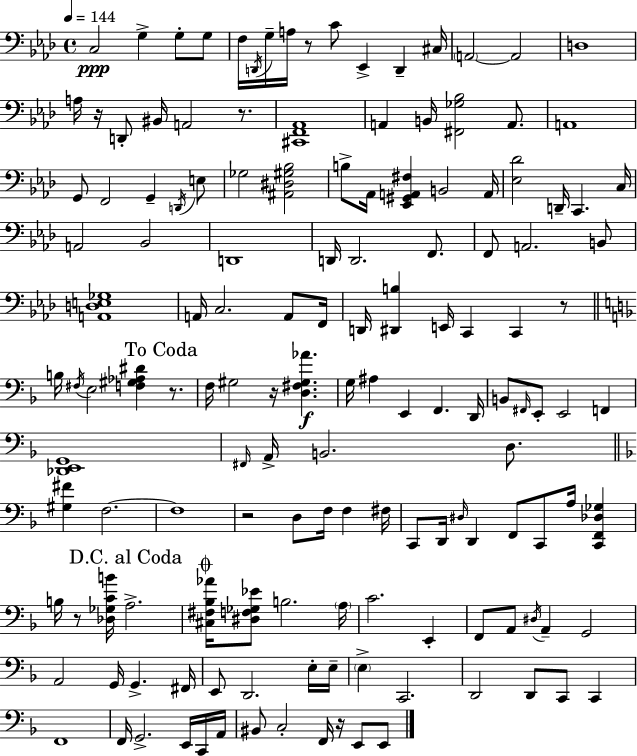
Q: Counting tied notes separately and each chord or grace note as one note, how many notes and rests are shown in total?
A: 145